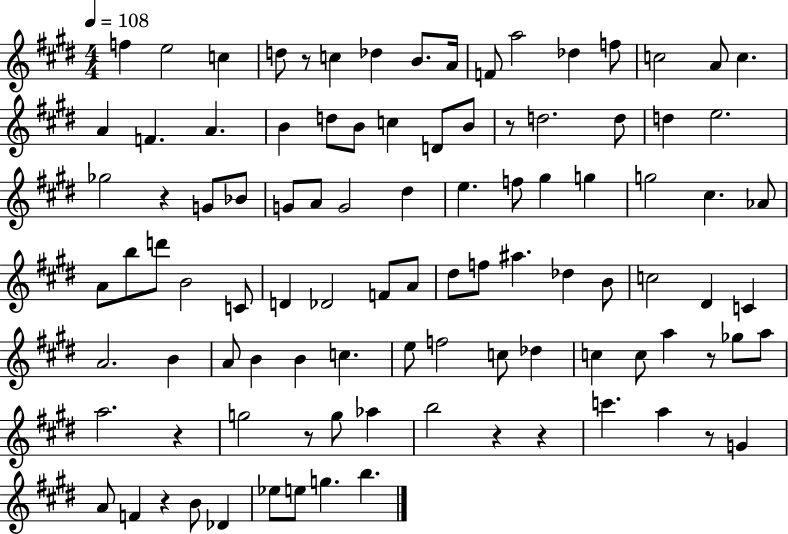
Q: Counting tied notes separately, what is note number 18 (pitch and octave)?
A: A4